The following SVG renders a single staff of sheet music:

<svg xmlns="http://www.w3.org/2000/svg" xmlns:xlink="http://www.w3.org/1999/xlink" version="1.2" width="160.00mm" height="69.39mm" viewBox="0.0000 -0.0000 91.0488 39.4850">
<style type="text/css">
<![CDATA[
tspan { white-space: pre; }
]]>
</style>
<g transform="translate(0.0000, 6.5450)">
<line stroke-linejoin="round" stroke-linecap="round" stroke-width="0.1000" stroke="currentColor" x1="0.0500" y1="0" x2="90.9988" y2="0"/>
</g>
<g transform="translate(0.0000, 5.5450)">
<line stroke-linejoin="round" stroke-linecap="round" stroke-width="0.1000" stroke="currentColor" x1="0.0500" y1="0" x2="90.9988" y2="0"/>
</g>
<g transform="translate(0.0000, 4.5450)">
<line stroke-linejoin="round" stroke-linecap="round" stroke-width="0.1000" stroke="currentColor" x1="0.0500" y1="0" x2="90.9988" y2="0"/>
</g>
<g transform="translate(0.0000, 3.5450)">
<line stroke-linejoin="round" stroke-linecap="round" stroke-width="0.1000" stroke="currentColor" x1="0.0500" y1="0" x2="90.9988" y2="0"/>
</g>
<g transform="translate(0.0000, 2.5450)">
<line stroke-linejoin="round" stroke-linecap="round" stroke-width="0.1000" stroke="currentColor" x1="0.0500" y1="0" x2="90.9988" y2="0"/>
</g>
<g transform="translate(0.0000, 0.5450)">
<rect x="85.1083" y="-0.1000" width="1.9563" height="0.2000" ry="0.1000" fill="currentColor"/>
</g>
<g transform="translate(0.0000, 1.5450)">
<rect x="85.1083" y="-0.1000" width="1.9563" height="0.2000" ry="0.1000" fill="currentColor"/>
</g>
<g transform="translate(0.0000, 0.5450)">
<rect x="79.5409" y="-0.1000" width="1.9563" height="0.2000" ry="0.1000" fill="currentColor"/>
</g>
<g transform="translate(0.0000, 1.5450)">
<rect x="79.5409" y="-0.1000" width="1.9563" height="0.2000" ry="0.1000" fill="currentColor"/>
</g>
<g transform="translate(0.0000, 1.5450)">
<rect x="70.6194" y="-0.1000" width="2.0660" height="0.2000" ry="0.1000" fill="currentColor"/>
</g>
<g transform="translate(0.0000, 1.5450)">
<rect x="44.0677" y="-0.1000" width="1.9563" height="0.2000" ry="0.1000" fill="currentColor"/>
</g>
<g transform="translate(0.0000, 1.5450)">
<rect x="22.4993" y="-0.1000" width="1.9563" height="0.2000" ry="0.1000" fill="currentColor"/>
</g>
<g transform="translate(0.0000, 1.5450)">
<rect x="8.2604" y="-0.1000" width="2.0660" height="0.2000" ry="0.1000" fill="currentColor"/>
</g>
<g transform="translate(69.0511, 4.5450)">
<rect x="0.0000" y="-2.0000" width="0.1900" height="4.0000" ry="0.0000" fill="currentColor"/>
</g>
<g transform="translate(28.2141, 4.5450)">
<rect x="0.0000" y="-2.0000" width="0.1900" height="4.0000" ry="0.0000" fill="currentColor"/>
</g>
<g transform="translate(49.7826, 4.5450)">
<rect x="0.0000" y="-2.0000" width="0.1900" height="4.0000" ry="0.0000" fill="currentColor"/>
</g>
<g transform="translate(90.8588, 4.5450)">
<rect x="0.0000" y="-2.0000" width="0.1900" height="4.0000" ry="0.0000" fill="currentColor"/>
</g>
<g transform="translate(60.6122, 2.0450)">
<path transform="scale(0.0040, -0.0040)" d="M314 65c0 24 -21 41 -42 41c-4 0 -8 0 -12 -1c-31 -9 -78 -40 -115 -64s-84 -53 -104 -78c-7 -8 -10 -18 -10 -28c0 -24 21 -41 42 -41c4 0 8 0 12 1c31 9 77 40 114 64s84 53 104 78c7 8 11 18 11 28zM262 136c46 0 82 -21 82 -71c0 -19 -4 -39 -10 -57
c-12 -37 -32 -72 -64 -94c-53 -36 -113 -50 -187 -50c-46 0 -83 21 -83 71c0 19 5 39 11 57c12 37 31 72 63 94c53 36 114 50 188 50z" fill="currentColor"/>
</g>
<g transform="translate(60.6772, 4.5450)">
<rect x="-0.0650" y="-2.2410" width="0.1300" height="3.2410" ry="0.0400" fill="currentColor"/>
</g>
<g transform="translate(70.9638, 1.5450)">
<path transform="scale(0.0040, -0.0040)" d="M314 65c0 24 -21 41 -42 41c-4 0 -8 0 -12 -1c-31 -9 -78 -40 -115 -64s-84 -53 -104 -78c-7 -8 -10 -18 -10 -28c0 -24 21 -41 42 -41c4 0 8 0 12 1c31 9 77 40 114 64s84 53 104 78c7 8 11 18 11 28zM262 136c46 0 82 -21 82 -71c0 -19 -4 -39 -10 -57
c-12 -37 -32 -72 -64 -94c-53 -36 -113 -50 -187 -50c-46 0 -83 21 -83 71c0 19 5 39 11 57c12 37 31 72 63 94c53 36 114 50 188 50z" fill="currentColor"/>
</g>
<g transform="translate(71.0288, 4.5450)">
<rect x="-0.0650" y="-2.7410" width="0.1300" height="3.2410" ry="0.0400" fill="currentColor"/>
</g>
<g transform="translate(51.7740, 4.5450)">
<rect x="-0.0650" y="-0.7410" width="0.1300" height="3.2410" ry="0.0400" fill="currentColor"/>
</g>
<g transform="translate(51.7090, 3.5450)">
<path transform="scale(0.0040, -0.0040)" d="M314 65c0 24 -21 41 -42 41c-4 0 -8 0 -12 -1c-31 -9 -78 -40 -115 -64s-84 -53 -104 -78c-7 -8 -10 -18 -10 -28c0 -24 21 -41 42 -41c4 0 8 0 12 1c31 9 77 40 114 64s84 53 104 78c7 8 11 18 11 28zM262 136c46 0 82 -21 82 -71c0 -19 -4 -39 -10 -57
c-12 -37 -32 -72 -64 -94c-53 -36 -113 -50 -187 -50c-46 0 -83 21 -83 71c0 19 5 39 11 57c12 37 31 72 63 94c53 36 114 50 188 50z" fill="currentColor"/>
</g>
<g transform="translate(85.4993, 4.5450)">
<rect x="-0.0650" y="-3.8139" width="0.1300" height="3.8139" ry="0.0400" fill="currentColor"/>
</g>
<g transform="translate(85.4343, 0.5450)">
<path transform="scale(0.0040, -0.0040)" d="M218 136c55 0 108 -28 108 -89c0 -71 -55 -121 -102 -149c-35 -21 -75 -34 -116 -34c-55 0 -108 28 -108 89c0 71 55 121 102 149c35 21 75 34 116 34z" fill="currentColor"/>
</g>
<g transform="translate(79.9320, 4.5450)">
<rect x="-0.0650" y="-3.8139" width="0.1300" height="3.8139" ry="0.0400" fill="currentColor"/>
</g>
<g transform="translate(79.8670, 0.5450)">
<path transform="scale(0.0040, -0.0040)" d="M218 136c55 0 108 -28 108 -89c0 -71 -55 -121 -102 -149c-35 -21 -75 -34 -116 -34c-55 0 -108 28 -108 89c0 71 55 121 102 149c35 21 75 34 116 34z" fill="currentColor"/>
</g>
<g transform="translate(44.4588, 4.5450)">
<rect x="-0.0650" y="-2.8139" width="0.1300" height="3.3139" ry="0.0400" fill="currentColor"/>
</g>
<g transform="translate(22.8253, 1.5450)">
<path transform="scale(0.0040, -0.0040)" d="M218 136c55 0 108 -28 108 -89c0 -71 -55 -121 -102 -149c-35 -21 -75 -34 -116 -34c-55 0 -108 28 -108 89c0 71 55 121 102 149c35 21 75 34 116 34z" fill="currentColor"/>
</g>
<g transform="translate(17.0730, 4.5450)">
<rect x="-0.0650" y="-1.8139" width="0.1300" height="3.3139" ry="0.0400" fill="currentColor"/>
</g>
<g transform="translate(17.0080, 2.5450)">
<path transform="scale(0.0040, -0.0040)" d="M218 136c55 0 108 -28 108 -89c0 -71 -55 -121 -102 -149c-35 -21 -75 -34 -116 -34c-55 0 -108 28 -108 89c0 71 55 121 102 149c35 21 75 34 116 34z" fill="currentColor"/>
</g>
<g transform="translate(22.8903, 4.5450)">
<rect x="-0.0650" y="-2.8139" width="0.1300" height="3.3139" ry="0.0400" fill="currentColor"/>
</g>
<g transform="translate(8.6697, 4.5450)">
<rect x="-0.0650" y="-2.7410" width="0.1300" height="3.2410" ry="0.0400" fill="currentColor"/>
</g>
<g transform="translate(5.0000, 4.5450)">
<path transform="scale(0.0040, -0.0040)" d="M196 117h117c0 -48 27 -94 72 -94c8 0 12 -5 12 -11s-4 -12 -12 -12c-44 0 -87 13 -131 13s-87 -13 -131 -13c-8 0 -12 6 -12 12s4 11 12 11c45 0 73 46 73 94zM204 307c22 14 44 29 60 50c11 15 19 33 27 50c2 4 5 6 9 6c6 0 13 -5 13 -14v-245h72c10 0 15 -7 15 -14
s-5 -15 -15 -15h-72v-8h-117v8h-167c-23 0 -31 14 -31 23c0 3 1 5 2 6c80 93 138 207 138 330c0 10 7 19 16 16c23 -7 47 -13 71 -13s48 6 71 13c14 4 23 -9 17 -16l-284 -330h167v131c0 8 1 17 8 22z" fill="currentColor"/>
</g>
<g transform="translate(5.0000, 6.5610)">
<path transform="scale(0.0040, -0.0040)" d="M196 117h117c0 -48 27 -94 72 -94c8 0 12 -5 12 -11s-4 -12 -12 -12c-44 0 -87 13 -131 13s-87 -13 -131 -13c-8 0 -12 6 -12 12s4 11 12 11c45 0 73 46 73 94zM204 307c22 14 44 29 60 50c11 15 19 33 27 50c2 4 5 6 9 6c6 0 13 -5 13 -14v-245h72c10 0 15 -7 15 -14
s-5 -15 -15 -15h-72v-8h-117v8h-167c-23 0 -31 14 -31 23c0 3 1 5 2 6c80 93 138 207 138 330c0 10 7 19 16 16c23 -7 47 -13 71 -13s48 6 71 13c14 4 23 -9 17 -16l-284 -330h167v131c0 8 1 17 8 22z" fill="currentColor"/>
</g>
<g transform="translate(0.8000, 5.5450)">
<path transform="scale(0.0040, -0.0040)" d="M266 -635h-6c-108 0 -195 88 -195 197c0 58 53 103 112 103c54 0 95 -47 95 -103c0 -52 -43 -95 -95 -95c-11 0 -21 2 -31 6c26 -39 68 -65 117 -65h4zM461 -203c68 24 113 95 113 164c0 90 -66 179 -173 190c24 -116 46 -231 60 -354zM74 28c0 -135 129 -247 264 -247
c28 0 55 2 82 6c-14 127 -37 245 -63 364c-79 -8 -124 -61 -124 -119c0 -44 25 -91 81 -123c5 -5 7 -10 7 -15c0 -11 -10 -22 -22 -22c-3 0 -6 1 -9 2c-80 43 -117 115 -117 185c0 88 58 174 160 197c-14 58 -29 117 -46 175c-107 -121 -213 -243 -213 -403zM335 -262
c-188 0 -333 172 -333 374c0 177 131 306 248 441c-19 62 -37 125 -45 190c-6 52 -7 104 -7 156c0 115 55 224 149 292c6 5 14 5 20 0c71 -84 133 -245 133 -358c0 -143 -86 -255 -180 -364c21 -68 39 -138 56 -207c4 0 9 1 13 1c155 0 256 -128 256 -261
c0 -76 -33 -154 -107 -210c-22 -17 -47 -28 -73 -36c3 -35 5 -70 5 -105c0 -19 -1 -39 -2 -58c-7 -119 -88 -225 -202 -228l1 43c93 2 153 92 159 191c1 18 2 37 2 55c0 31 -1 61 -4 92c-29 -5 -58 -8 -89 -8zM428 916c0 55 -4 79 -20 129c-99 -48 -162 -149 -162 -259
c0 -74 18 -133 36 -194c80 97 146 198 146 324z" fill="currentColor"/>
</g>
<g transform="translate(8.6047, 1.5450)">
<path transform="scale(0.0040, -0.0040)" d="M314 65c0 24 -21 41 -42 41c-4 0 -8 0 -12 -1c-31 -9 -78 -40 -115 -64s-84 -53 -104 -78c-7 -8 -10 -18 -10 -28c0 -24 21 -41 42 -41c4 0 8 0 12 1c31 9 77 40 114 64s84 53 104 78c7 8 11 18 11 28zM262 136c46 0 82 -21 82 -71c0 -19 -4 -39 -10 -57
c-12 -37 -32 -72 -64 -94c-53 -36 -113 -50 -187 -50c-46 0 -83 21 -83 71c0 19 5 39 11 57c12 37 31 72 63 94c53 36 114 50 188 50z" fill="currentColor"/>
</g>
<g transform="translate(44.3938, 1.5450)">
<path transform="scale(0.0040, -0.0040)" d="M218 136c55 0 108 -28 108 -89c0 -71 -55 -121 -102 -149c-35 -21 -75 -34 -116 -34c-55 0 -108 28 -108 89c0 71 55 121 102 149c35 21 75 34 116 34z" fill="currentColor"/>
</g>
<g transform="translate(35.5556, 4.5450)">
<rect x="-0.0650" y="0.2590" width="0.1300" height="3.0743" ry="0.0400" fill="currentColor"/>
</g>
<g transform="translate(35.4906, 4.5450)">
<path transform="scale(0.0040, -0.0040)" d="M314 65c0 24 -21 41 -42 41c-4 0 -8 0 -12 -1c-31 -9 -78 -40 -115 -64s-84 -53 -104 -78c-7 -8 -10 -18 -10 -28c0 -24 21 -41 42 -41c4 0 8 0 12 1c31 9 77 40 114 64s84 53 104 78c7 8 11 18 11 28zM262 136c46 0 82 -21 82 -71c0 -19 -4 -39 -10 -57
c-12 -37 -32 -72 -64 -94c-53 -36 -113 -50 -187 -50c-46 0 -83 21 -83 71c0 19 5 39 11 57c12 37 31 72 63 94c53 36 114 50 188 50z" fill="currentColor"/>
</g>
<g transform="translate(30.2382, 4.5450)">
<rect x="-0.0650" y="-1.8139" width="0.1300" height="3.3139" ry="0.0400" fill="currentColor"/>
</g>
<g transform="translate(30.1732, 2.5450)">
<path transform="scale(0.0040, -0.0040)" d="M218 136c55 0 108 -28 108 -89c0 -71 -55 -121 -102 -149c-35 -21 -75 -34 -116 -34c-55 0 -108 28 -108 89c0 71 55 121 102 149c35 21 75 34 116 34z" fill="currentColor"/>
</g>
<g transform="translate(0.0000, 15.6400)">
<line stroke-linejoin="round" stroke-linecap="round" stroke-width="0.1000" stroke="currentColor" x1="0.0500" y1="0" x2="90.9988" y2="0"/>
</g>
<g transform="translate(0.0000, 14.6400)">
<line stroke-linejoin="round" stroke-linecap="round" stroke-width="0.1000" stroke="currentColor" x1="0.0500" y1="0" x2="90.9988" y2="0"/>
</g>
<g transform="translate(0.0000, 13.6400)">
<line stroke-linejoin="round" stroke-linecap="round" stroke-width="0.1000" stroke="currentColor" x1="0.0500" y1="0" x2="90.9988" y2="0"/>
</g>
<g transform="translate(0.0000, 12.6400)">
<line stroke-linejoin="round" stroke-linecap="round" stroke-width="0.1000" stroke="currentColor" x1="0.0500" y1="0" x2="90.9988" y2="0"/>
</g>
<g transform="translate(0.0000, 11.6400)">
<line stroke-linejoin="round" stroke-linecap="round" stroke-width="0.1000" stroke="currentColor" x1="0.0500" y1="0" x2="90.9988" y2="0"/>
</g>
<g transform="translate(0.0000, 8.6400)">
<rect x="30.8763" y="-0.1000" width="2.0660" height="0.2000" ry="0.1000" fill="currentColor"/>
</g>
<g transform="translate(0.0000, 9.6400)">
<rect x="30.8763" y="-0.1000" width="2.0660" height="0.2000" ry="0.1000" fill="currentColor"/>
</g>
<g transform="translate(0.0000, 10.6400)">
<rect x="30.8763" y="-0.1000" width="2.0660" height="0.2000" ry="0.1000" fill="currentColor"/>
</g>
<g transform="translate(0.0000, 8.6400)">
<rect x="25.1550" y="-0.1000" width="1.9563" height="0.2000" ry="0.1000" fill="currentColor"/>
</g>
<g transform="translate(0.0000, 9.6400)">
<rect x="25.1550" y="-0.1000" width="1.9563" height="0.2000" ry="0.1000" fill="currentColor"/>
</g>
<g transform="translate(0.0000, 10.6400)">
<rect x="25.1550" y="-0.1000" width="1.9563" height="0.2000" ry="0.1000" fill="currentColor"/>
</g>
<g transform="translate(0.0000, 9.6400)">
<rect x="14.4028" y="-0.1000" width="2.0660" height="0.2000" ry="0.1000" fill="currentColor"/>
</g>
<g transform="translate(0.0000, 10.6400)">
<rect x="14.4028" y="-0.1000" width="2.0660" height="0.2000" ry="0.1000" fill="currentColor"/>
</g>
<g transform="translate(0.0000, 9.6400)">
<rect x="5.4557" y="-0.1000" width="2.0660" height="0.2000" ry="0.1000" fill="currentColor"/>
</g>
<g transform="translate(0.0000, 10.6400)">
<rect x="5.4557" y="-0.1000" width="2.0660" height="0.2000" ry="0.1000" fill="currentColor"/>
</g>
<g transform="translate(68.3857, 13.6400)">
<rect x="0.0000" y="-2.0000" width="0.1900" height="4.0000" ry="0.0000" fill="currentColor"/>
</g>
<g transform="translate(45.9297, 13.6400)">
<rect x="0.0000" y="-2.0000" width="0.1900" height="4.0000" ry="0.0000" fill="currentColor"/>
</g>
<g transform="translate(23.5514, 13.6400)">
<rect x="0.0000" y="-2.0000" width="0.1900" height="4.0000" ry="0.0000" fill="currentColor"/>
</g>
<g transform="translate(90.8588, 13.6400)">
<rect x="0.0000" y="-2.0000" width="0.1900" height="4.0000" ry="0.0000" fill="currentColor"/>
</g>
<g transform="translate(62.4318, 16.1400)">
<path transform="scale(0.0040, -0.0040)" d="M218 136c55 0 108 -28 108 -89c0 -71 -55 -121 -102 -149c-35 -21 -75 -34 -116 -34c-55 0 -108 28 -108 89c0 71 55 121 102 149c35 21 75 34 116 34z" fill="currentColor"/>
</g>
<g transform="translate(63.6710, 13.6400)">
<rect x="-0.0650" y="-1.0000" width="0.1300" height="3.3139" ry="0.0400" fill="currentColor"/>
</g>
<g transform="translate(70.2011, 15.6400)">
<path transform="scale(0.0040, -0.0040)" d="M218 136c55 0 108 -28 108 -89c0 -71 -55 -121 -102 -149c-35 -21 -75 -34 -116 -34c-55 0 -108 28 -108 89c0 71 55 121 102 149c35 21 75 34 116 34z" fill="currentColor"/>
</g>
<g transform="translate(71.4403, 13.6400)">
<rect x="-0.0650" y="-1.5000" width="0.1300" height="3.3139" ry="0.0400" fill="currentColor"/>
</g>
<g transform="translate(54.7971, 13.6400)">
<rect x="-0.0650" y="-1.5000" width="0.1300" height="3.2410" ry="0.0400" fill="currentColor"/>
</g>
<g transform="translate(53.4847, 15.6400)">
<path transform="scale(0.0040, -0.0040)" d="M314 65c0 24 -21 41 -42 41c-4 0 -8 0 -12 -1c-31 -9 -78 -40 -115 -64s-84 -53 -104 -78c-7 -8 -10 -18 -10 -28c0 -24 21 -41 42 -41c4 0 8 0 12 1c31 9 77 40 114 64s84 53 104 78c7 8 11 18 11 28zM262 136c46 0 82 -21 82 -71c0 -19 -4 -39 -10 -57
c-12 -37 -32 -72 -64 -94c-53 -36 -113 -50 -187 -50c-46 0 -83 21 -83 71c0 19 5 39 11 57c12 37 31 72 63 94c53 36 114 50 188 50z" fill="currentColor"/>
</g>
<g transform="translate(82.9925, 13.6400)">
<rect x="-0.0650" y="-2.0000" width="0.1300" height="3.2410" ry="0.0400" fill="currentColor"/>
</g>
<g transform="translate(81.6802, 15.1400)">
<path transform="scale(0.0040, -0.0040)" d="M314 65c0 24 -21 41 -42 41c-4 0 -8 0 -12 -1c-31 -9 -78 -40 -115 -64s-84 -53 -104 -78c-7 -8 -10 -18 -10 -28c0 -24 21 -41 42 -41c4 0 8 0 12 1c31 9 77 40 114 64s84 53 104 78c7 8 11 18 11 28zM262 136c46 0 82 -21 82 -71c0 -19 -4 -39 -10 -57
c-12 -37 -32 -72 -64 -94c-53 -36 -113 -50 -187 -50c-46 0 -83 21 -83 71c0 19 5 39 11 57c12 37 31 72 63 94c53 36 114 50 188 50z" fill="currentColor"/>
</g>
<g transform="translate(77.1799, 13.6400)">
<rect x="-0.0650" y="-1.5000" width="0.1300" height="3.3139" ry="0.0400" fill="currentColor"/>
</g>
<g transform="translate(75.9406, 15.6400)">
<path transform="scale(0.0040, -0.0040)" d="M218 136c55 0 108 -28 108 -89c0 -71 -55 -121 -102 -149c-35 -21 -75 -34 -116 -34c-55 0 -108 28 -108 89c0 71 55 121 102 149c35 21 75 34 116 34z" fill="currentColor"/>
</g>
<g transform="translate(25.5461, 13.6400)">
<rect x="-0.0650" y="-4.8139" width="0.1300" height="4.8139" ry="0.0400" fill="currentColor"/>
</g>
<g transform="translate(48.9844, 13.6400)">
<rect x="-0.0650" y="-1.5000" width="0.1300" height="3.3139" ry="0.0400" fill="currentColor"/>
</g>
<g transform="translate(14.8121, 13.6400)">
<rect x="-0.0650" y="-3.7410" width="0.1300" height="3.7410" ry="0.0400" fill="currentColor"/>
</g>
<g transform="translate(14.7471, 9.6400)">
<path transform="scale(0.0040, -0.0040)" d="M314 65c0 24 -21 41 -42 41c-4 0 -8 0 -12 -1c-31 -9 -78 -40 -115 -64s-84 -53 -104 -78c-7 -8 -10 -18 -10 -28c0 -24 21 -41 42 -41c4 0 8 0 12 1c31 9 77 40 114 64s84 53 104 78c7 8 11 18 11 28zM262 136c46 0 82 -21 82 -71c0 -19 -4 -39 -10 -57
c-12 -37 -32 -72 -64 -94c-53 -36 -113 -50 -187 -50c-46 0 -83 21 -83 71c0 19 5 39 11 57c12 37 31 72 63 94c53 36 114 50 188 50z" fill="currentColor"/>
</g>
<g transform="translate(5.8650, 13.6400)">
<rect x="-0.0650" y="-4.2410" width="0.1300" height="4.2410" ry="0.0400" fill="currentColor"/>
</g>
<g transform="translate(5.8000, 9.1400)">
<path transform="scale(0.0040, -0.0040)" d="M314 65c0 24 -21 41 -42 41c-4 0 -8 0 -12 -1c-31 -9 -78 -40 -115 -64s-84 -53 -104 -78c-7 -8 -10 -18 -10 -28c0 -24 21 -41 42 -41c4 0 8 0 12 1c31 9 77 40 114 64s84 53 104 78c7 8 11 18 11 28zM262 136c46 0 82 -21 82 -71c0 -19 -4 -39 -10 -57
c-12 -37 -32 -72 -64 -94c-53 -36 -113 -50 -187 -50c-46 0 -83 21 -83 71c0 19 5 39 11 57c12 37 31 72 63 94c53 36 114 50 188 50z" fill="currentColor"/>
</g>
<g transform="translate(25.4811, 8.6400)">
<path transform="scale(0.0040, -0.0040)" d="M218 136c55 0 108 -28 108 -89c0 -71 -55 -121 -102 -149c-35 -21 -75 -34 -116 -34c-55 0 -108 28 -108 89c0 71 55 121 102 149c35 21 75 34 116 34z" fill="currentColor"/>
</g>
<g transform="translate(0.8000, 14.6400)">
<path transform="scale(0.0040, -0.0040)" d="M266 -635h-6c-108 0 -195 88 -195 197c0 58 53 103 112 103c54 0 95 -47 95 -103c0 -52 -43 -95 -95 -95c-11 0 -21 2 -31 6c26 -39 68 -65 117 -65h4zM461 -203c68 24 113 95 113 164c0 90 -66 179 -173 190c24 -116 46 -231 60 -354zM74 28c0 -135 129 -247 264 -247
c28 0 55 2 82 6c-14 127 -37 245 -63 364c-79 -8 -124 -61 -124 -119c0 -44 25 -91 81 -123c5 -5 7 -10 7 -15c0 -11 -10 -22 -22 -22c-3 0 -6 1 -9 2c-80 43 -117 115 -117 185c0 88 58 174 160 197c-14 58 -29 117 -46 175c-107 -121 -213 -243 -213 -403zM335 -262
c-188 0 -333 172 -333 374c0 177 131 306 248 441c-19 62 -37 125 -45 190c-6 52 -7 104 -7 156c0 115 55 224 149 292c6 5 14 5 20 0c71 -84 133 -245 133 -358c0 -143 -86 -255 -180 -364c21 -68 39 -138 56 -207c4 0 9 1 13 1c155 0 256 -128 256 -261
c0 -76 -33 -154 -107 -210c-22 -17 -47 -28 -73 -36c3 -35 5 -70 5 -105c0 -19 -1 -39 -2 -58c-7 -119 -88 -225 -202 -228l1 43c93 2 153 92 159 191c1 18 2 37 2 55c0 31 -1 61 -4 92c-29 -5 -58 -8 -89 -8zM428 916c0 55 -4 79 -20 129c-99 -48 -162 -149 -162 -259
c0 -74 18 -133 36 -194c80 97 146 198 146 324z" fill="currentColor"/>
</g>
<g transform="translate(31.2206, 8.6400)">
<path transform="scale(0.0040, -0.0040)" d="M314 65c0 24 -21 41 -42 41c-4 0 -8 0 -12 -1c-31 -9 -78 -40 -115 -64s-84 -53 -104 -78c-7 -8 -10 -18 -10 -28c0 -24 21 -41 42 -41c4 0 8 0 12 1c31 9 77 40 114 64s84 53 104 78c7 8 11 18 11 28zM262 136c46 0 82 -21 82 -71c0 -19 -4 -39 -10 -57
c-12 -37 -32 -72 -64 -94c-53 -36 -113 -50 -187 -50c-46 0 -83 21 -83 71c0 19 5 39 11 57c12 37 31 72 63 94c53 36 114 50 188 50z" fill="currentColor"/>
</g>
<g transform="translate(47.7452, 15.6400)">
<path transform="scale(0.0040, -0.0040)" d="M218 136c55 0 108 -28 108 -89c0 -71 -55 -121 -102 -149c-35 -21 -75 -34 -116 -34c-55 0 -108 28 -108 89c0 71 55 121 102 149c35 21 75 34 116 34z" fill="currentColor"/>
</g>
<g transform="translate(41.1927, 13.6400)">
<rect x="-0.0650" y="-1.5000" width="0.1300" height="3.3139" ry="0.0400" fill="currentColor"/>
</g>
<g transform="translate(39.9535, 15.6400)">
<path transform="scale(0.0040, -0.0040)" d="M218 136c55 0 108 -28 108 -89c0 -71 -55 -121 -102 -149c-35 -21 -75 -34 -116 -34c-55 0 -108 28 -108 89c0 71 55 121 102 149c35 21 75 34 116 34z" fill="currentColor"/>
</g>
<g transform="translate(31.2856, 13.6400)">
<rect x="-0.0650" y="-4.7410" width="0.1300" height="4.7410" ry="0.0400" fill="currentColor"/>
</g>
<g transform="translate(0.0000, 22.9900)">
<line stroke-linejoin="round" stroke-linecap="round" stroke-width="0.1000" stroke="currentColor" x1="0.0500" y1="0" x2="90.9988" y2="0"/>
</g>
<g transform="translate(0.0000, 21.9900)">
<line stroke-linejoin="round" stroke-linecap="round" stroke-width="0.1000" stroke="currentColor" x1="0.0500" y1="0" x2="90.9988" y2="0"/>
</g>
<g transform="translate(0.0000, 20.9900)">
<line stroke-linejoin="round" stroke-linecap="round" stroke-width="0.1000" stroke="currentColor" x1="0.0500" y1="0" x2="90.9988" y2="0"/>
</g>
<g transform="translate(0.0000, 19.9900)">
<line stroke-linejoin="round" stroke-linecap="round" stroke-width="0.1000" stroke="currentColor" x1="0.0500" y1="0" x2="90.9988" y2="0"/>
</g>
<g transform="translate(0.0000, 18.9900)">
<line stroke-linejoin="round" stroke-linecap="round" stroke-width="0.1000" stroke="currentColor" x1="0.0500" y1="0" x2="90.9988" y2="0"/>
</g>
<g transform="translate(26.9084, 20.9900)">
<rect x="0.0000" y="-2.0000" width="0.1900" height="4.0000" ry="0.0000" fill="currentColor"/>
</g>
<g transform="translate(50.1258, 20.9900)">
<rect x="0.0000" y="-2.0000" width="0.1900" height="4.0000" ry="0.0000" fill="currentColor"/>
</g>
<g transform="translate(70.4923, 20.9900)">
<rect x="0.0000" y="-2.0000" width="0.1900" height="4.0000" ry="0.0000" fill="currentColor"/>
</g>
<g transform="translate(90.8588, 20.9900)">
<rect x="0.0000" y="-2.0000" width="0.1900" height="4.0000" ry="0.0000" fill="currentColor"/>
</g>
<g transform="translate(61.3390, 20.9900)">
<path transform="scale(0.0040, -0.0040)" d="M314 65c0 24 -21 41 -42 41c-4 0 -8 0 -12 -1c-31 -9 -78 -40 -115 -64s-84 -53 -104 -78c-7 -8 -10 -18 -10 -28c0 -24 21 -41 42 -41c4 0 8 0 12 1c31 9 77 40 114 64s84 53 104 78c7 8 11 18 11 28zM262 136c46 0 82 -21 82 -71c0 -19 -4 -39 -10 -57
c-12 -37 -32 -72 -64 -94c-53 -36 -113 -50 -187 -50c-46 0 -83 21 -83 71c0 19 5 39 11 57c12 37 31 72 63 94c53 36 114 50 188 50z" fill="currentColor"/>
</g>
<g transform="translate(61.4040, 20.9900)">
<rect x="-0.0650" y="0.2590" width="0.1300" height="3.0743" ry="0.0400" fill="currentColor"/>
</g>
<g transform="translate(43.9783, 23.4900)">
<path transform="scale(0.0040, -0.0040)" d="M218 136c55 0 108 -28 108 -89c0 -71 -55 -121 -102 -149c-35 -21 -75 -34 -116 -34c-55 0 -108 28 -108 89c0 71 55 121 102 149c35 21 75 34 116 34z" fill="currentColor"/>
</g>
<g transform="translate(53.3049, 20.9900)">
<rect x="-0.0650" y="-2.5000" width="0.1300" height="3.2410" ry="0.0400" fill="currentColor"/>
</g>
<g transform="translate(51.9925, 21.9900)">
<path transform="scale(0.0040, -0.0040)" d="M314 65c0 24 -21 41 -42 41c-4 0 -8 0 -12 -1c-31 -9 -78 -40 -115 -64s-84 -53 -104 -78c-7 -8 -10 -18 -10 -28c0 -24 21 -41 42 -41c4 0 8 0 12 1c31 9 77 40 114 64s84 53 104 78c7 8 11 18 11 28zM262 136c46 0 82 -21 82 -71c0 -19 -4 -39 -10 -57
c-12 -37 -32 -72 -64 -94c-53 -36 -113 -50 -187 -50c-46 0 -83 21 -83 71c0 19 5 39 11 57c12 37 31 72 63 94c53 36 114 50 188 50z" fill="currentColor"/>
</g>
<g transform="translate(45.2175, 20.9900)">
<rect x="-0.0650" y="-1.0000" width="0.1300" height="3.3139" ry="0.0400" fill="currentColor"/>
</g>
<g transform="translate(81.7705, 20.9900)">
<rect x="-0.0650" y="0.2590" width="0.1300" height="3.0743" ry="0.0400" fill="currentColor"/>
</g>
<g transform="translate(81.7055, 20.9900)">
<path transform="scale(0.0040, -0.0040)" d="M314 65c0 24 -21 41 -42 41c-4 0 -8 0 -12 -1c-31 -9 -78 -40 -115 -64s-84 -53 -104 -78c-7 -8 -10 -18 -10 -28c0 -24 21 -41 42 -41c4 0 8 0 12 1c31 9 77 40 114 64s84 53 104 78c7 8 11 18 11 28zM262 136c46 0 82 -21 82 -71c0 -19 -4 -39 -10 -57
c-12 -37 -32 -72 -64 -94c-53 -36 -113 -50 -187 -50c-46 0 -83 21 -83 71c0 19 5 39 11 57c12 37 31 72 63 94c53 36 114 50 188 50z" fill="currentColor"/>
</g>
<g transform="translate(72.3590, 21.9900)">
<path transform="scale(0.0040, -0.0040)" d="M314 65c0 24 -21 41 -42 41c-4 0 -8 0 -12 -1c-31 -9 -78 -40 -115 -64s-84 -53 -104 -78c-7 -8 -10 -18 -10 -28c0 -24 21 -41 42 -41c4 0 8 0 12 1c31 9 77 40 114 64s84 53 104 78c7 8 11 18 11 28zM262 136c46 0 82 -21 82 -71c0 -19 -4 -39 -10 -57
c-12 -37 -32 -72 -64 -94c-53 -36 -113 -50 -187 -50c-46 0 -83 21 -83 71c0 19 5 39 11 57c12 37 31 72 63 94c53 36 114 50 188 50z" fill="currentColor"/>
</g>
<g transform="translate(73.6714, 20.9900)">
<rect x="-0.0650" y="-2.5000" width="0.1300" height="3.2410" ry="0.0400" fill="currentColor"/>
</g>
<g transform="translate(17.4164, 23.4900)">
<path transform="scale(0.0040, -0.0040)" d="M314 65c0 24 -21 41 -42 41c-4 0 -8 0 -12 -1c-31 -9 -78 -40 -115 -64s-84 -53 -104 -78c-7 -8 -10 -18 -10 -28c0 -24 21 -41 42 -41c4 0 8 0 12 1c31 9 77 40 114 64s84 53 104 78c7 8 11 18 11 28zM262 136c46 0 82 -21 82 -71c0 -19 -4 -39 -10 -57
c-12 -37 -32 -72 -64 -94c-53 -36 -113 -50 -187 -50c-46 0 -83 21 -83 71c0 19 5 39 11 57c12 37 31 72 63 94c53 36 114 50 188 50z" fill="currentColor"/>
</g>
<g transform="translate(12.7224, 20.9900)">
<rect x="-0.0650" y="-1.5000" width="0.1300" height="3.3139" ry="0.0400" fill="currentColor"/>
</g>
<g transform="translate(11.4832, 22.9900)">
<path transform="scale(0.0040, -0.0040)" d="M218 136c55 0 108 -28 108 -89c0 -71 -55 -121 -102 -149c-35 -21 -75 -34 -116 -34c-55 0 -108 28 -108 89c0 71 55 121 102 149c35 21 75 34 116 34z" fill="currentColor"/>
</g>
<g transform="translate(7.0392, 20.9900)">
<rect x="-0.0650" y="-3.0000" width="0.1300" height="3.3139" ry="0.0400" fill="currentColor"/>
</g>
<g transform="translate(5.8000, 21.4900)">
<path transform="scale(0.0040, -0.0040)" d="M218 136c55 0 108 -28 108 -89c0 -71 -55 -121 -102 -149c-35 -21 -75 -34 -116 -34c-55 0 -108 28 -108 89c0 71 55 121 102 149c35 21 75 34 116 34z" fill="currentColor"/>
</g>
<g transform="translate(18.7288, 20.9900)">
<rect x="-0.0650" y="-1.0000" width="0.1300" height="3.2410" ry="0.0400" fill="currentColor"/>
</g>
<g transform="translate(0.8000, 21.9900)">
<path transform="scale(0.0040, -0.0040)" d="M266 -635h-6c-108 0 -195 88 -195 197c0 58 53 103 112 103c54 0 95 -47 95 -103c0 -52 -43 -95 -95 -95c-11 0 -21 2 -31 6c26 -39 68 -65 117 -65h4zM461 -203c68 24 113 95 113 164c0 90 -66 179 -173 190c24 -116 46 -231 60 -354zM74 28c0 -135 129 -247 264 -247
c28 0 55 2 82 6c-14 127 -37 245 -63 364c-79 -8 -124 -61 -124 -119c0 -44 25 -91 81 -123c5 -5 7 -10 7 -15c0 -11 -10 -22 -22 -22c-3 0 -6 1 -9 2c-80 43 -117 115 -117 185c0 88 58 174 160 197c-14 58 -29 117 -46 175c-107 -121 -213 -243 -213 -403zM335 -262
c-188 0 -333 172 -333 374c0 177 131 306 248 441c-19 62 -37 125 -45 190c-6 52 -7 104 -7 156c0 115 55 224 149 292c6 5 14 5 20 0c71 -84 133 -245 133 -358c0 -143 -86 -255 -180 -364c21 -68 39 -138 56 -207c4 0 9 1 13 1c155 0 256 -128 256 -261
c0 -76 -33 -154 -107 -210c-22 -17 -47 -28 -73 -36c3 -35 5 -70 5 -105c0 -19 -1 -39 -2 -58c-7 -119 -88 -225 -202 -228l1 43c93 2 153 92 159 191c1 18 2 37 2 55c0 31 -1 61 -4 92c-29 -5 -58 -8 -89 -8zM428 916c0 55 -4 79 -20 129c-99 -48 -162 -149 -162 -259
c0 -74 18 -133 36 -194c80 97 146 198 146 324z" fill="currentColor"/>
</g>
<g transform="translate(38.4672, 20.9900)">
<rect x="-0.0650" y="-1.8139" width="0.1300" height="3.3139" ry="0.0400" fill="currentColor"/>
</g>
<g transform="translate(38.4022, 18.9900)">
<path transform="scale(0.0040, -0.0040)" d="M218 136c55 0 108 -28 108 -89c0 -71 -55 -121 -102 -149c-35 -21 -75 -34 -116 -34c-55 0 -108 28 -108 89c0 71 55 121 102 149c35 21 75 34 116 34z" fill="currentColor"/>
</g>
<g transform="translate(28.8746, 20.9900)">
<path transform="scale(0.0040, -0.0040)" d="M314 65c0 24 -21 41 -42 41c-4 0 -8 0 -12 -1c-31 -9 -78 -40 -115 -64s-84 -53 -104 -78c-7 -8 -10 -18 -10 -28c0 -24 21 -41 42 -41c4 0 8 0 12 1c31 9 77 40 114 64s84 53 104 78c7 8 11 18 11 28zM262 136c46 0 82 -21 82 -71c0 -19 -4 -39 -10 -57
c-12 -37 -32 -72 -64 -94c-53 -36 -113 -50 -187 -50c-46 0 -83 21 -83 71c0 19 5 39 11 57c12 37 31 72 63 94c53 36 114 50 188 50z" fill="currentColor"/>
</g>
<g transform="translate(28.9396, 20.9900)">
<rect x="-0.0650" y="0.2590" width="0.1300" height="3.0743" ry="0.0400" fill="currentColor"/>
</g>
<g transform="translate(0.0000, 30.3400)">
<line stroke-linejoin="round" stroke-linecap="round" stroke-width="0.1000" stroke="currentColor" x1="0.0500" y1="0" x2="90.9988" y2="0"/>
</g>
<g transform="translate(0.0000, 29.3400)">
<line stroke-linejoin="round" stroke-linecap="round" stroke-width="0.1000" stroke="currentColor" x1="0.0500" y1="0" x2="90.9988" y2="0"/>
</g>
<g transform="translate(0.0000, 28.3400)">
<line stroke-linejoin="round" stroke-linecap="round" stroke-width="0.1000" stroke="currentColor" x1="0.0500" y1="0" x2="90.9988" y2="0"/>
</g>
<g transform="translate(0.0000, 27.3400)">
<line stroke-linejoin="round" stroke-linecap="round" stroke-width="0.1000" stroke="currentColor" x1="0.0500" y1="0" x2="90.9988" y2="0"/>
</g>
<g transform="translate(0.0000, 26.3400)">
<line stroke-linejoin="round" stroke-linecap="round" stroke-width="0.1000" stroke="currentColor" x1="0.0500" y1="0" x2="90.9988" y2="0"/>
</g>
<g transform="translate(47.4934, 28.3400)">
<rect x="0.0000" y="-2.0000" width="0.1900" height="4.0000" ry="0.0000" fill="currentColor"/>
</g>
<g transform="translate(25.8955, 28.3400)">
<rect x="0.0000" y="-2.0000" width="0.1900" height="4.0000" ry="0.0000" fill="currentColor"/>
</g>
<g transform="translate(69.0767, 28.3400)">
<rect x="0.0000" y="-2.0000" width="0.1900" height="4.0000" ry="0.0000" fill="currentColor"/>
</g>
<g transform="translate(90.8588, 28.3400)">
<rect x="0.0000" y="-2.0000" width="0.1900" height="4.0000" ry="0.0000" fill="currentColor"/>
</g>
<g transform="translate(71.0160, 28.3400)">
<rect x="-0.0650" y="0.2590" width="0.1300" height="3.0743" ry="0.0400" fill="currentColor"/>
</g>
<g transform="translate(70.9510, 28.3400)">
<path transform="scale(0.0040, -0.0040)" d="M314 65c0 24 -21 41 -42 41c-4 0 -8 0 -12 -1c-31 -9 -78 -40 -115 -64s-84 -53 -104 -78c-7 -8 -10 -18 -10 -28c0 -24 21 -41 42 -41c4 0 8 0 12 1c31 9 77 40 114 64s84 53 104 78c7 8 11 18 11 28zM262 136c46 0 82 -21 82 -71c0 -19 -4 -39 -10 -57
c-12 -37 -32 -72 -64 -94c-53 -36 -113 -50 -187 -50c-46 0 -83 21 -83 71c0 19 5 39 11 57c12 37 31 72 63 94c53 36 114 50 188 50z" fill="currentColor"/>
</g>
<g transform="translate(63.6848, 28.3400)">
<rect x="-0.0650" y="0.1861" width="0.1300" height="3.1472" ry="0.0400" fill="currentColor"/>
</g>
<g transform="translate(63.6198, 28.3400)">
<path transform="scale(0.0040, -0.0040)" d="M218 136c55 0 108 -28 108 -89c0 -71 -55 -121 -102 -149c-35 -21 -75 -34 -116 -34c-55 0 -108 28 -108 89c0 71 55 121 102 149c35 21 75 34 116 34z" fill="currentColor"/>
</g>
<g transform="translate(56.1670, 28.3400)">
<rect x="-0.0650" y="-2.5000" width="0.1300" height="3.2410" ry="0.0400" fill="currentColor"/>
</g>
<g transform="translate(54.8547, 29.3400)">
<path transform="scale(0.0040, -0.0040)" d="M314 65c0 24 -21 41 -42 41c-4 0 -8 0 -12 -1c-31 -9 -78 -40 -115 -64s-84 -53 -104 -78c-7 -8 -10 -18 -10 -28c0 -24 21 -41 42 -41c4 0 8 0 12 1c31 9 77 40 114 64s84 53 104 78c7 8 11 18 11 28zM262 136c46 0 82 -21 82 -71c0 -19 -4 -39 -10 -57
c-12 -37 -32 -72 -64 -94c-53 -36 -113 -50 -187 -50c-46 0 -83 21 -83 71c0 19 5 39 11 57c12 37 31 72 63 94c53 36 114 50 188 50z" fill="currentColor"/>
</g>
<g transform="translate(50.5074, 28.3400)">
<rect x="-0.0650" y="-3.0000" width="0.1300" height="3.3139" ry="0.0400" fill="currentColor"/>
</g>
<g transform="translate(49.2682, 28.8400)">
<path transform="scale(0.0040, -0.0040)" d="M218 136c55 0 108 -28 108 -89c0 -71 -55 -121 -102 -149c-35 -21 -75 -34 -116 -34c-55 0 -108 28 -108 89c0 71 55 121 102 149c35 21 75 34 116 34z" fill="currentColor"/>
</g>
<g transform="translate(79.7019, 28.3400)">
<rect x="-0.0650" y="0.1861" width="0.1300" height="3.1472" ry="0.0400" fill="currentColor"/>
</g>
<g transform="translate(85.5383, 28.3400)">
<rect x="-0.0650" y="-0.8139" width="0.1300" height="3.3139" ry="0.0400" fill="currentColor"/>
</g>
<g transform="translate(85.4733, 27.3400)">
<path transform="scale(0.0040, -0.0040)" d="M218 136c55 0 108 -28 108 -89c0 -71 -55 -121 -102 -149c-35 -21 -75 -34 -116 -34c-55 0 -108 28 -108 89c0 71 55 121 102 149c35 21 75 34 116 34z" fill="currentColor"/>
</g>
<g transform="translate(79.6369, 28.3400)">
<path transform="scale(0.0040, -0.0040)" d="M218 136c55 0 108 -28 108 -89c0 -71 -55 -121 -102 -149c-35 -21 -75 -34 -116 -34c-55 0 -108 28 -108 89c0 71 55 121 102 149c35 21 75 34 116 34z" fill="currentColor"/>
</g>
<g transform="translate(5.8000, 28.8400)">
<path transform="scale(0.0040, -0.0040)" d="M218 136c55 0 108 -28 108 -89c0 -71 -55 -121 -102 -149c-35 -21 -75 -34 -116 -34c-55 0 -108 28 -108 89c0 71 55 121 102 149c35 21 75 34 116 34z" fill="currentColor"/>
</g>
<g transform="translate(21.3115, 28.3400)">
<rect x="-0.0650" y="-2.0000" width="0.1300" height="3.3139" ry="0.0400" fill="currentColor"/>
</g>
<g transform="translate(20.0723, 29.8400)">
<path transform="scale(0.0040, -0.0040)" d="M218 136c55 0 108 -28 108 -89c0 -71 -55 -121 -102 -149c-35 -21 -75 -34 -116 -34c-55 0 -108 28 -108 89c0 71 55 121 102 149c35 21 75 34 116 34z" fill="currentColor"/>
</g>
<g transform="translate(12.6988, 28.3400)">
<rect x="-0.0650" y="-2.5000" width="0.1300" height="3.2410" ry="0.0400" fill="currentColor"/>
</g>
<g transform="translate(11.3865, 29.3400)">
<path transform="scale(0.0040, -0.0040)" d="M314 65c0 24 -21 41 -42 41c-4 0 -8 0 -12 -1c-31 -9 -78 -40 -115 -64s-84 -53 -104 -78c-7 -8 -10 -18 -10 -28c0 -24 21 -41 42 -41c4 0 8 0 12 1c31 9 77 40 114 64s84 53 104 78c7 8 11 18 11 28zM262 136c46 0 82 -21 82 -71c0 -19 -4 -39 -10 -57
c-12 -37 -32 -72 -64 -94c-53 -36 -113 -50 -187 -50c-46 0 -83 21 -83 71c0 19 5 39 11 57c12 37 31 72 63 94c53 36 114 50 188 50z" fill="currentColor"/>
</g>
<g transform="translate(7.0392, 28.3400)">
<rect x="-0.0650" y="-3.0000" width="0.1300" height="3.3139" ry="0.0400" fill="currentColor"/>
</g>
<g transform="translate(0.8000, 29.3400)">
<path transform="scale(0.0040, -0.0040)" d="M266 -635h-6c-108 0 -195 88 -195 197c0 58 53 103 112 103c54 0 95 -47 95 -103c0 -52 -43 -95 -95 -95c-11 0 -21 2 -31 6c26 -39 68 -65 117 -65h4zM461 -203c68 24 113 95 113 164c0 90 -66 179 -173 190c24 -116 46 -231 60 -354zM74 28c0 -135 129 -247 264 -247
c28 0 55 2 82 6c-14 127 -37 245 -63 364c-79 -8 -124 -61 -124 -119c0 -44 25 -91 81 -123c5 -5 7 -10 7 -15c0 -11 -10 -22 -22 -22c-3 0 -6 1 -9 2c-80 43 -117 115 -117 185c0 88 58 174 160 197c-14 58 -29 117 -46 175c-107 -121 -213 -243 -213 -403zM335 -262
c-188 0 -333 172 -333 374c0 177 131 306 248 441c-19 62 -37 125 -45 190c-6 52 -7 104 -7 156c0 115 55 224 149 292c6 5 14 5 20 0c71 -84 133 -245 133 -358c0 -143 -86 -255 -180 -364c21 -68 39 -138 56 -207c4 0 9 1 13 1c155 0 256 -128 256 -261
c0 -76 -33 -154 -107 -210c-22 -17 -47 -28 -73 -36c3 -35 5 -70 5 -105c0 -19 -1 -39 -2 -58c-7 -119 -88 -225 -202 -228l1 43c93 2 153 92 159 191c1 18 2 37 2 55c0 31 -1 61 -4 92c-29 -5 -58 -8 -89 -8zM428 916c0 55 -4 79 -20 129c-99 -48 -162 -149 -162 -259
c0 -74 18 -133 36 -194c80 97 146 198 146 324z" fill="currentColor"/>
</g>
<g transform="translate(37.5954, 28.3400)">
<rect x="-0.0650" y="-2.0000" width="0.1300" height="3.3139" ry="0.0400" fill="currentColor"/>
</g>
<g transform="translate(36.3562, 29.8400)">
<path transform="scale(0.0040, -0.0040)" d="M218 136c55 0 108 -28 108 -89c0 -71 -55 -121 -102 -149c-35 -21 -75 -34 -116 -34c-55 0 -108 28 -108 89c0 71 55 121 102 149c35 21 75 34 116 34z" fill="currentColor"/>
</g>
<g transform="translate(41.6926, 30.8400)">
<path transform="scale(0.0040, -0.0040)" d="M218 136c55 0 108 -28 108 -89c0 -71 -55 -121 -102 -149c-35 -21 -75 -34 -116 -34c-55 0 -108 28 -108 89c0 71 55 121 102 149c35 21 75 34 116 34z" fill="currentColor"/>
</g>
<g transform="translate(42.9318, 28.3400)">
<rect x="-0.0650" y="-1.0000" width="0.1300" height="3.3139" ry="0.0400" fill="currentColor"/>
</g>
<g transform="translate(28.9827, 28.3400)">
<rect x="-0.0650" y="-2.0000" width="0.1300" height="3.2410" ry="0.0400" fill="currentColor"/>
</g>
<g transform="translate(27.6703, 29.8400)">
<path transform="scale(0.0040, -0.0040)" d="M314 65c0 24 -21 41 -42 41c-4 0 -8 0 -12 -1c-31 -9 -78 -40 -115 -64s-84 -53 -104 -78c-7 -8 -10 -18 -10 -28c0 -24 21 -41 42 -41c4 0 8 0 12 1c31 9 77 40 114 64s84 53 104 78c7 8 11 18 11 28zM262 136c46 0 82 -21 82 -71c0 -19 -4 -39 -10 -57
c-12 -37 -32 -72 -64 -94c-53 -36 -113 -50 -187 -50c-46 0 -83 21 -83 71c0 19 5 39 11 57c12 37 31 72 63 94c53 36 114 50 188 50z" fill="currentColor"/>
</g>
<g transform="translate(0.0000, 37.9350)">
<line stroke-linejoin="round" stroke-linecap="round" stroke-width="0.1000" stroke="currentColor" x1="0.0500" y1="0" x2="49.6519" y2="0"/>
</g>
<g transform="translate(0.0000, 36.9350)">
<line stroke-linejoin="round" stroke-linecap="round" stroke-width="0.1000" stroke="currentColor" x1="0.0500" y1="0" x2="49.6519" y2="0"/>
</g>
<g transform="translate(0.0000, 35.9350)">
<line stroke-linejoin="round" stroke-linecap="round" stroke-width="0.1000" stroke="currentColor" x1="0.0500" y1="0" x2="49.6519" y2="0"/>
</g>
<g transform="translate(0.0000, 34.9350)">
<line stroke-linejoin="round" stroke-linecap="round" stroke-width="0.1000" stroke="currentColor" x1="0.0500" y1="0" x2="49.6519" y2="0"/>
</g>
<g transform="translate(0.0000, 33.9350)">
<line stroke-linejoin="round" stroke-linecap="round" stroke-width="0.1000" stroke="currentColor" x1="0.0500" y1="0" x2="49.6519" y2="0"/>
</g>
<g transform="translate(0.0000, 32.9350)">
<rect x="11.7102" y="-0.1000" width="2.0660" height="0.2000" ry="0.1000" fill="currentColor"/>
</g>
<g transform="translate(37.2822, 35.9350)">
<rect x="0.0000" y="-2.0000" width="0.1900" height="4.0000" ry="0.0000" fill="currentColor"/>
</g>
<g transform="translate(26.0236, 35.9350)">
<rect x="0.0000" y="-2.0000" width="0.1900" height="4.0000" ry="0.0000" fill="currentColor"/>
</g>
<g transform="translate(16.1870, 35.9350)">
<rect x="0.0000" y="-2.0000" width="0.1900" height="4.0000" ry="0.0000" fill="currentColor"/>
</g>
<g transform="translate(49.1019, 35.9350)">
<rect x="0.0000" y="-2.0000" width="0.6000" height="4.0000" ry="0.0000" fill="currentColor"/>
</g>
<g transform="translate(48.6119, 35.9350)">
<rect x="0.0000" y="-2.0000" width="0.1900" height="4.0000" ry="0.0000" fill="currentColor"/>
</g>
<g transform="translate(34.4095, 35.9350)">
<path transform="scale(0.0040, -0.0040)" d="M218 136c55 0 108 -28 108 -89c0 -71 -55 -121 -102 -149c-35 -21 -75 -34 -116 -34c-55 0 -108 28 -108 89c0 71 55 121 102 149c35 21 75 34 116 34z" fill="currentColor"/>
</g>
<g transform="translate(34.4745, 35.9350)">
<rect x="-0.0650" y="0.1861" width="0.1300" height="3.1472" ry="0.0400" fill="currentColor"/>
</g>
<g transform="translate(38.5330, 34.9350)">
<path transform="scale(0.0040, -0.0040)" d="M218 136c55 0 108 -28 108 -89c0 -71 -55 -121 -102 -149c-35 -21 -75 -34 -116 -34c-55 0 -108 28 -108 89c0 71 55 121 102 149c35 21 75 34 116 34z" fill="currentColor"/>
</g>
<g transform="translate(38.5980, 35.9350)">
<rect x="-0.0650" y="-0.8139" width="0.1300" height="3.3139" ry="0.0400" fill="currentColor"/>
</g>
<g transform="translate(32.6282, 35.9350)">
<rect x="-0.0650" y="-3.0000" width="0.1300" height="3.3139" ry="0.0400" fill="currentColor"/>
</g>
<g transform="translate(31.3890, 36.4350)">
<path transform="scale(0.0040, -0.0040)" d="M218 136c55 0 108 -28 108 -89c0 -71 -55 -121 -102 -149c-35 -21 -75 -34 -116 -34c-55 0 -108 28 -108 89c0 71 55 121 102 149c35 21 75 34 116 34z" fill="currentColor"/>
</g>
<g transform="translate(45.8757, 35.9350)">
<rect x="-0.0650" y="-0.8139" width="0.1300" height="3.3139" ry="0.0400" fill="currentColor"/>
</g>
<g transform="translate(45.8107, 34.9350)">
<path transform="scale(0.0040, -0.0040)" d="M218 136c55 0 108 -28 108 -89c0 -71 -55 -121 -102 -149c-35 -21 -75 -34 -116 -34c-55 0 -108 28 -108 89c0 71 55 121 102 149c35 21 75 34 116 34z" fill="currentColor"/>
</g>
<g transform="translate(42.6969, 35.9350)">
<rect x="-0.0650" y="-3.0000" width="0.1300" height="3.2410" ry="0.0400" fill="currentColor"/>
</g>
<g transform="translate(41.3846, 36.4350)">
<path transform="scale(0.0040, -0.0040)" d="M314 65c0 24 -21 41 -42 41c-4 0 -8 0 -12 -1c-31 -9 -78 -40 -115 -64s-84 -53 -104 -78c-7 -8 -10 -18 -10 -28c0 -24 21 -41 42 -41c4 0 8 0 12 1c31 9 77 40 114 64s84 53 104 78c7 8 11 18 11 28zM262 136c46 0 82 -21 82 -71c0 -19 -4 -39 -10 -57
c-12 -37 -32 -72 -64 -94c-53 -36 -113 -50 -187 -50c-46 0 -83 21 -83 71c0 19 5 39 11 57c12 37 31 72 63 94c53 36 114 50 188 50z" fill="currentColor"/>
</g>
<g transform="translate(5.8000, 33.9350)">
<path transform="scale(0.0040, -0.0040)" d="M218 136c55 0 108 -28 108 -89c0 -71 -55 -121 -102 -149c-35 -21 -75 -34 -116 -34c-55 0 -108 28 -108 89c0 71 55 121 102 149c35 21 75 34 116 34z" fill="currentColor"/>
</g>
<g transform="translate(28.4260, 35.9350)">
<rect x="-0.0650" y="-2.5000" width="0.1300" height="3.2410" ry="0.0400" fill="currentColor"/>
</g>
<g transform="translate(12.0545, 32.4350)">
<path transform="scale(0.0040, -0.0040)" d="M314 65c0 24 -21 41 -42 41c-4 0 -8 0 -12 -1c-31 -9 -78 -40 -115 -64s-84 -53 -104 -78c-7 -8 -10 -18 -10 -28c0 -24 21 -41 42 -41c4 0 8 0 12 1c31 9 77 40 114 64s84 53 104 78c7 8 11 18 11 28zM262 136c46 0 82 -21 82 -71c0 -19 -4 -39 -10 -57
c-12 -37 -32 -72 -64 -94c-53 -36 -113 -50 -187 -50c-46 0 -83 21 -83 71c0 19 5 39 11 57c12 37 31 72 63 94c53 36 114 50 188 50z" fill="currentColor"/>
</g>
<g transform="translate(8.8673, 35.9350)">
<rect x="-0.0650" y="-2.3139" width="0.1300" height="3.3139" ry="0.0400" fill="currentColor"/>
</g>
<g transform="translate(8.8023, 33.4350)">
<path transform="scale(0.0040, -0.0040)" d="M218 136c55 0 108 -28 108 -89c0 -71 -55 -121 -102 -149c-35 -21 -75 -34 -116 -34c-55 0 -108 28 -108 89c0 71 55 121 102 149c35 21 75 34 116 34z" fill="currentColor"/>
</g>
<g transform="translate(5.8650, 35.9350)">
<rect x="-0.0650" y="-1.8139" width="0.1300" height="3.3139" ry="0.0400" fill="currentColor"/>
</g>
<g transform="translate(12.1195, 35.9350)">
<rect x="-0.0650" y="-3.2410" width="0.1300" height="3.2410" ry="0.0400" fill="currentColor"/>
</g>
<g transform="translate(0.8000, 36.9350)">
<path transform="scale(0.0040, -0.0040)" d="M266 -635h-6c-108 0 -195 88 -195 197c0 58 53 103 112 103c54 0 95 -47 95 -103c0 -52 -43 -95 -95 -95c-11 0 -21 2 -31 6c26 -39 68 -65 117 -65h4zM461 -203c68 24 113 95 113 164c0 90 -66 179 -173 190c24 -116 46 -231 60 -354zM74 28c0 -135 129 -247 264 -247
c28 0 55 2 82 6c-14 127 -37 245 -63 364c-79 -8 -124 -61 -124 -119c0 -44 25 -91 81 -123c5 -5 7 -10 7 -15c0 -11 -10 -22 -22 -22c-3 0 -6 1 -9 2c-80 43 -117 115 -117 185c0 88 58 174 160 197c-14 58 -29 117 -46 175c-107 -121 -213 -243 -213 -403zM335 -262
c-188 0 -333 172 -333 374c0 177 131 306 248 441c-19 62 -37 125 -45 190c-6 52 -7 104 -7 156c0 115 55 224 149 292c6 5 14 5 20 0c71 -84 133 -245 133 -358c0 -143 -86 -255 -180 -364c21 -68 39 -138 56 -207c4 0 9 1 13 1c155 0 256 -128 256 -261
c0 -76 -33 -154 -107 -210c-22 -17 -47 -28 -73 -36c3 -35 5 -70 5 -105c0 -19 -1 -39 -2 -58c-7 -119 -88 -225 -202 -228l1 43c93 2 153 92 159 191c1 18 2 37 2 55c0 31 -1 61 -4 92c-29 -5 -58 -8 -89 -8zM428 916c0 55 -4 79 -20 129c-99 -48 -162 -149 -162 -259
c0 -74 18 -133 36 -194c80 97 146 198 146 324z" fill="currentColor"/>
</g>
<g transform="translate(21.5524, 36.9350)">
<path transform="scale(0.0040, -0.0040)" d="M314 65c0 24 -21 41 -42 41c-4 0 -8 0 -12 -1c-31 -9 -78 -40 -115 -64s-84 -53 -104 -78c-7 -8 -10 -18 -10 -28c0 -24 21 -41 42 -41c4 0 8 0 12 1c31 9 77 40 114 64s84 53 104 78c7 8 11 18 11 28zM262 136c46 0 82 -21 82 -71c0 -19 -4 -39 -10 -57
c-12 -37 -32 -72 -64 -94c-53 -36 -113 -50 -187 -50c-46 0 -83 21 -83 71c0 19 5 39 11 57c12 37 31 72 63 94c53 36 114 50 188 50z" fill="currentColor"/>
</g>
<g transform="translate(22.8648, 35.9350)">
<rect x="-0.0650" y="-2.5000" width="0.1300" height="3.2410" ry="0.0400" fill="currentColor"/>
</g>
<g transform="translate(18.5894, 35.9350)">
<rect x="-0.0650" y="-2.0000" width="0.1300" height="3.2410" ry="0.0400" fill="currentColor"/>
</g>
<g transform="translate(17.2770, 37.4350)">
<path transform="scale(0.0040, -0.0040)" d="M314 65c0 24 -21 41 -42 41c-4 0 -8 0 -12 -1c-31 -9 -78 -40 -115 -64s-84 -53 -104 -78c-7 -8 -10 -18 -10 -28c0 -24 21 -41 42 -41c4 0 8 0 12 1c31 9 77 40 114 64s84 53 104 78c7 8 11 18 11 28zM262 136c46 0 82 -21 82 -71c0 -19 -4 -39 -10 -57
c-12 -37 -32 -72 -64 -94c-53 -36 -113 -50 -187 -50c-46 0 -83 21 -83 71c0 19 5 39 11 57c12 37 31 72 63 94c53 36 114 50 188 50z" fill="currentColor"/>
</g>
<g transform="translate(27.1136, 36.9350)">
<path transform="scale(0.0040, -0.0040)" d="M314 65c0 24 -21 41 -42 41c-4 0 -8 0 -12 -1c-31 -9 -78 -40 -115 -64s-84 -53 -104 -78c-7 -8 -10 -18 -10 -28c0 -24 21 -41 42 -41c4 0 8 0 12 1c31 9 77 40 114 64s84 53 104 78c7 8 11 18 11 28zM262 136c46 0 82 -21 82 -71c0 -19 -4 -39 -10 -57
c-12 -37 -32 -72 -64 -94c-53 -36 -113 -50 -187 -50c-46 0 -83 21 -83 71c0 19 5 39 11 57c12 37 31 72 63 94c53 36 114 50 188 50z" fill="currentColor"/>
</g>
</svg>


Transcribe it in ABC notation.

X:1
T:
M:4/4
L:1/8
K:C
a4 f2 a2 | f2 B4 a2 | d4 g4 | a4 c'2 c'2 |
d'4 c'4 | e'2 e'4 E2 | E2 E4 D2 | E2 E2 F4 |
A2 E2 D4 | B4 f2 D2 | G4 B4 | G4 B4 |
A2 G4 F2 | F4 F2 D2 | A2 G4 B2 | B4 B2 d2 |
f2 g2 b4 | F4 G4 | G4 A2 B2 | d2 A4 d2 |]